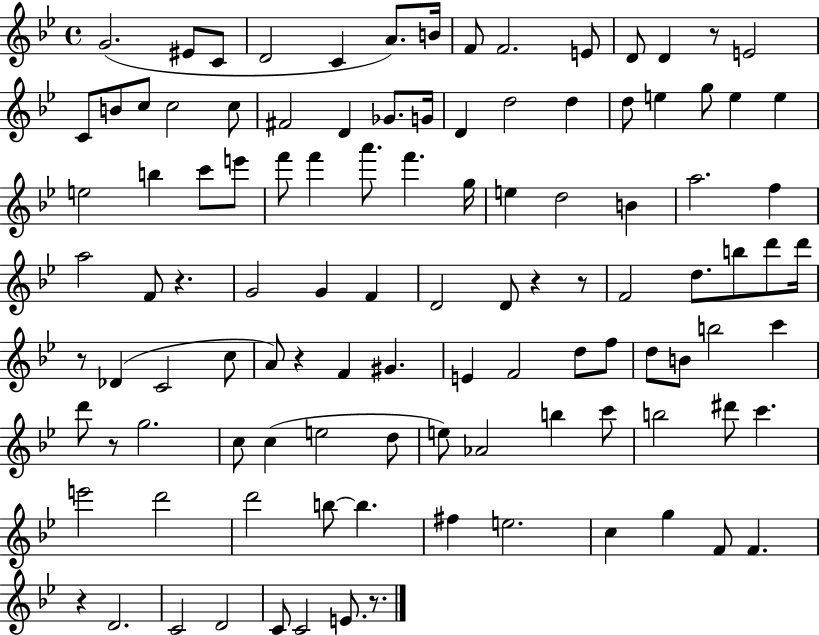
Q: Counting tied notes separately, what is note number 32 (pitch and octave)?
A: B5